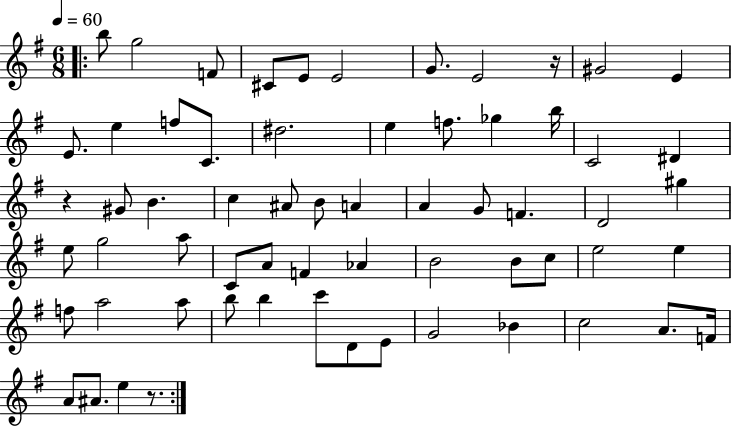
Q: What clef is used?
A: treble